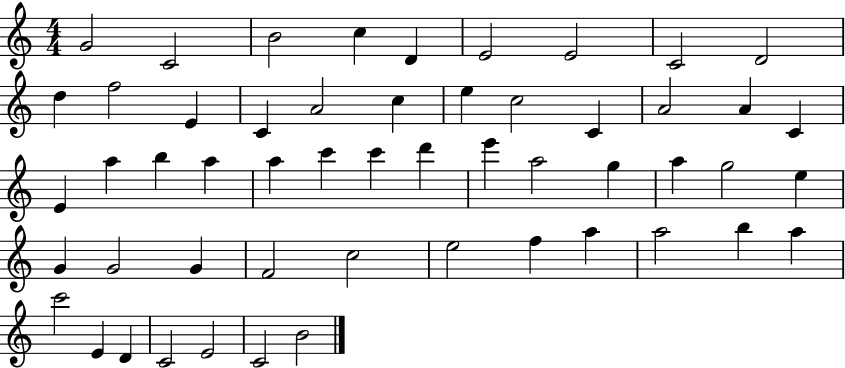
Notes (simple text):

G4/h C4/h B4/h C5/q D4/q E4/h E4/h C4/h D4/h D5/q F5/h E4/q C4/q A4/h C5/q E5/q C5/h C4/q A4/h A4/q C4/q E4/q A5/q B5/q A5/q A5/q C6/q C6/q D6/q E6/q A5/h G5/q A5/q G5/h E5/q G4/q G4/h G4/q F4/h C5/h E5/h F5/q A5/q A5/h B5/q A5/q C6/h E4/q D4/q C4/h E4/h C4/h B4/h